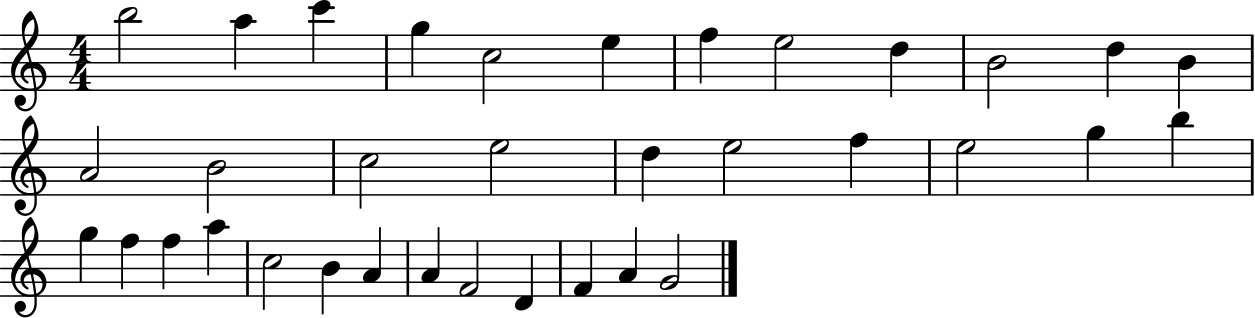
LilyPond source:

{
  \clef treble
  \numericTimeSignature
  \time 4/4
  \key c \major
  b''2 a''4 c'''4 | g''4 c''2 e''4 | f''4 e''2 d''4 | b'2 d''4 b'4 | \break a'2 b'2 | c''2 e''2 | d''4 e''2 f''4 | e''2 g''4 b''4 | \break g''4 f''4 f''4 a''4 | c''2 b'4 a'4 | a'4 f'2 d'4 | f'4 a'4 g'2 | \break \bar "|."
}